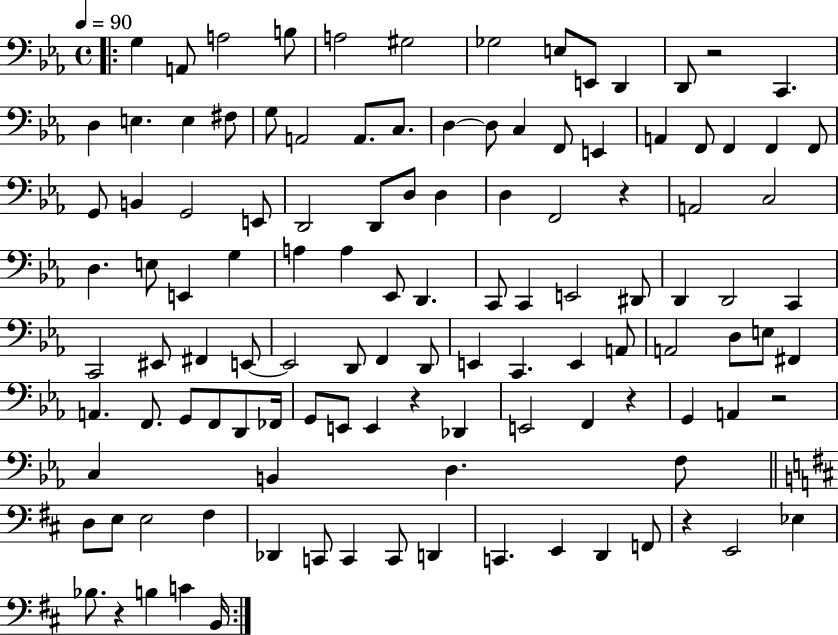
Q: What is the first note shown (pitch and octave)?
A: G3